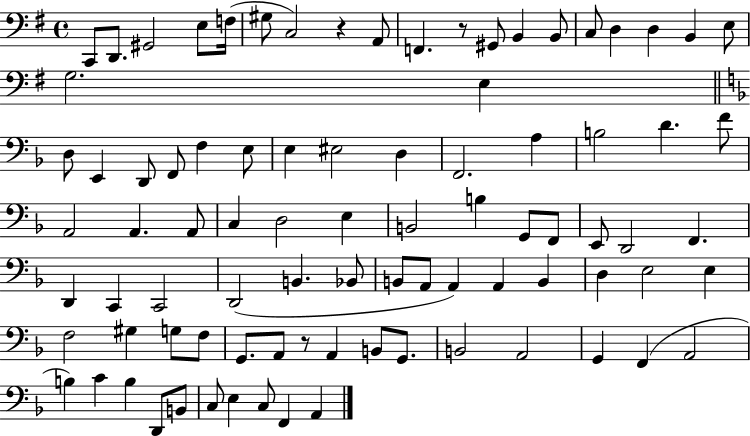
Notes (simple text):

C2/e D2/e. G#2/h E3/e F3/s G#3/e C3/h R/q A2/e F2/q. R/e G#2/e B2/q B2/e C3/e D3/q D3/q B2/q E3/e G3/h. E3/q D3/e E2/q D2/e F2/e F3/q E3/e E3/q E#3/h D3/q F2/h. A3/q B3/h D4/q. F4/e A2/h A2/q. A2/e C3/q D3/h E3/q B2/h B3/q G2/e F2/e E2/e D2/h F2/q. D2/q C2/q C2/h D2/h B2/q. Bb2/e B2/e A2/e A2/q A2/q B2/q D3/q E3/h E3/q F3/h G#3/q G3/e F3/e G2/e. A2/e R/e A2/q B2/e G2/e. B2/h A2/h G2/q F2/q A2/h B3/q C4/q B3/q D2/e B2/e C3/e E3/q C3/e F2/q A2/q